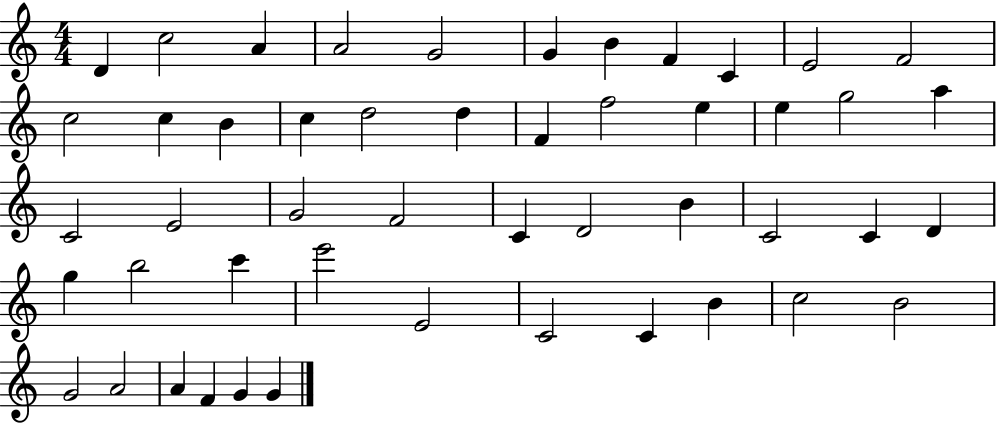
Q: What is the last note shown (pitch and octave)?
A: G4